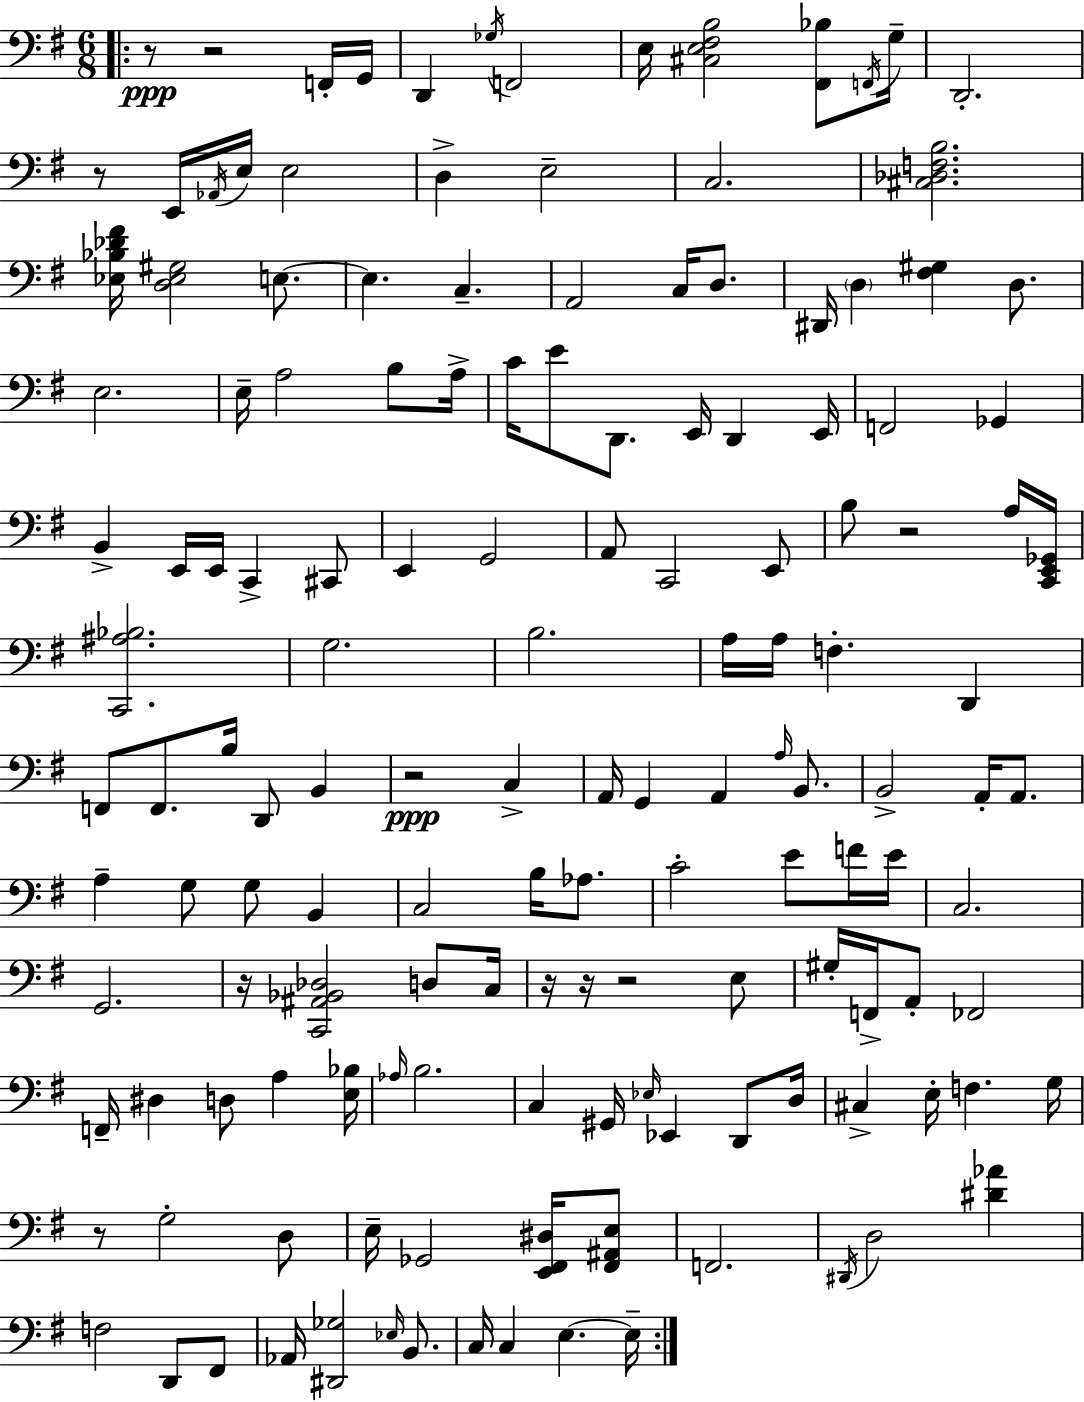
{
  \clef bass
  \numericTimeSignature
  \time 6/8
  \key g \major
  \repeat volta 2 { \bar ".|:" r8\ppp r2 f,16-. g,16 | d,4 \acciaccatura { ges16 } f,2 | e16 <cis e fis b>2 <fis, bes>8 \acciaccatura { f,16 } g16-- | d,2.-. | \break r8 e,16 \acciaccatura { aes,16 } e16 e2 | d4-> e2-- | c2. | <cis des f b>2. | \break <ees bes des' fis'>16 <d ees gis>2 e8.~ | e4. c4.-- | a,2 c16 d8. | dis,16 \parenthesize d4 <fis gis>4 d8. | \break e2. | e16-- a2 b8 a16-> | c'16 e'8 d,8. e,16 d,4 e,16 | f,2 ges,4 | \break b,4-> e,16 e,16 c,4-> cis,8 | e,4 g,2 | a,8 c,2 e,8 | b8 r2 a16 <c, e, ges,>16 | \break <c, ais bes>2. | g2. | b2. | a16 a16 f4.-. d,4 | \break f,8 f,8. b16 d,8 b,4 | r2\ppp c4-> | a,16 g,4 a,4 \grace { a16 } b,8. | b,2-> a,16-. a,8. | \break a4-- g8 g8 b,4 | c2 b16 aes8. | c'2-. e'8 f'16 e'16 | c2. | \break g,2. | r16 <c, ais, bes, des>2 d8 c16 | r16 r16 r2 e8 | gis16-. f,16-> a,8-. fes,2 | \break f,16-- dis4 d8 a4 <e bes>16 | \grace { aes16 } b2. | c4 gis,16 \grace { ees16 } ees,4 d,8 d16 | cis4-> e16-. f4. g16 | \break r8 g2-. d8 | e16-- ges,2 <e, fis, dis>16 <fis, ais, e>8 | f,2. | \acciaccatura { dis,16 } d2 <dis' aes'>4 | \break f2 d,8 fis,8 | aes,16 <dis, ges>2 \grace { ees16 } b,8. | c16 c4 e4.~ e16-- | }
}